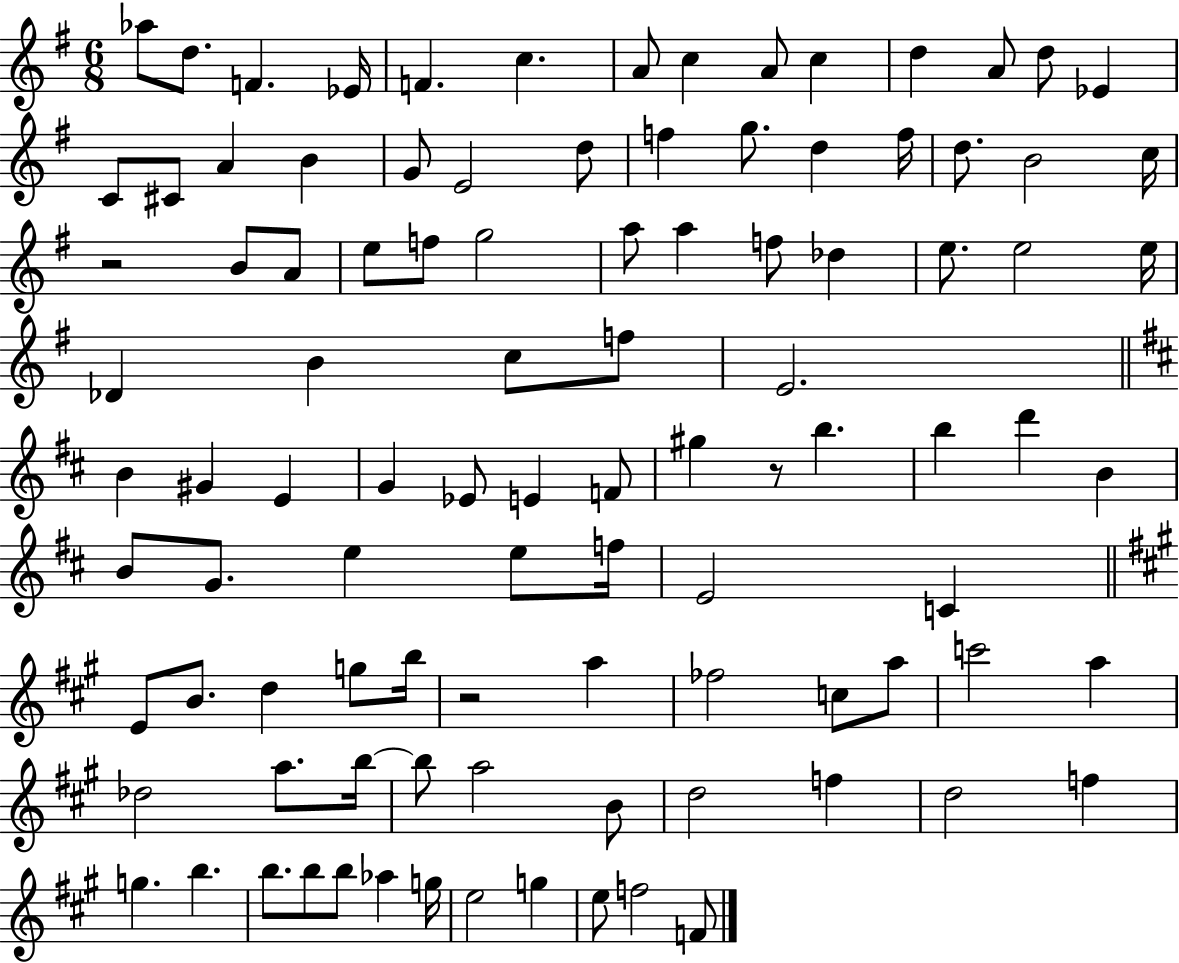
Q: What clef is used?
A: treble